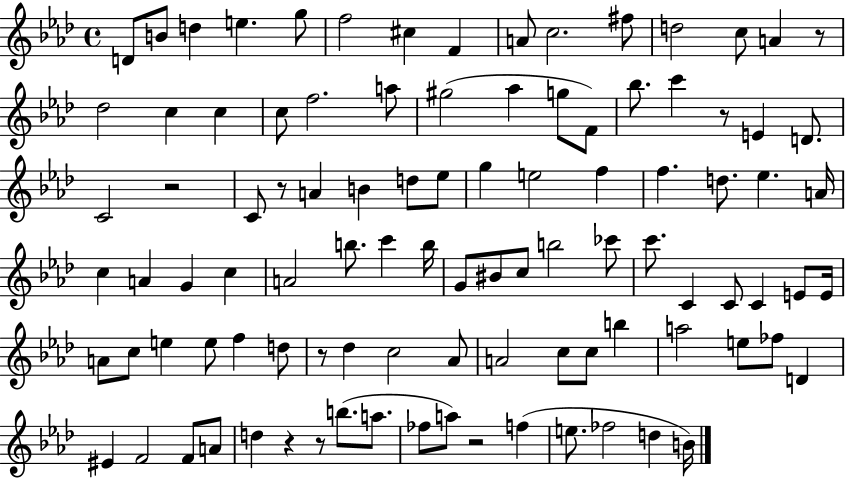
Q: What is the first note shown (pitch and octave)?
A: D4